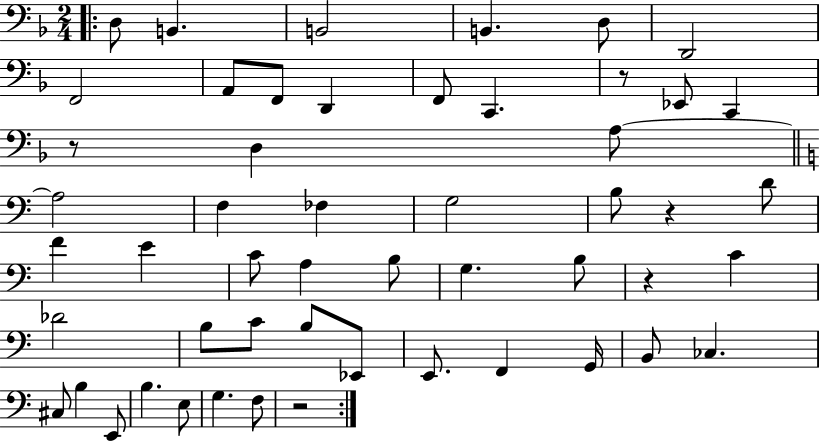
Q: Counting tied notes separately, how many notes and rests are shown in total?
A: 52